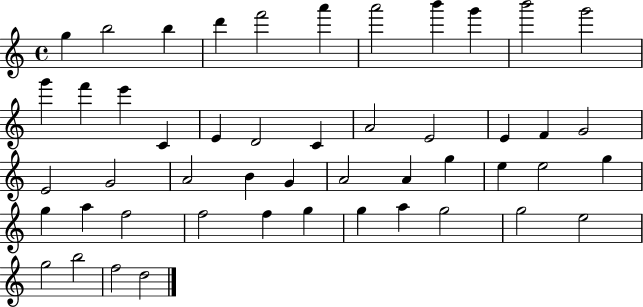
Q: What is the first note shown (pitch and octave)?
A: G5